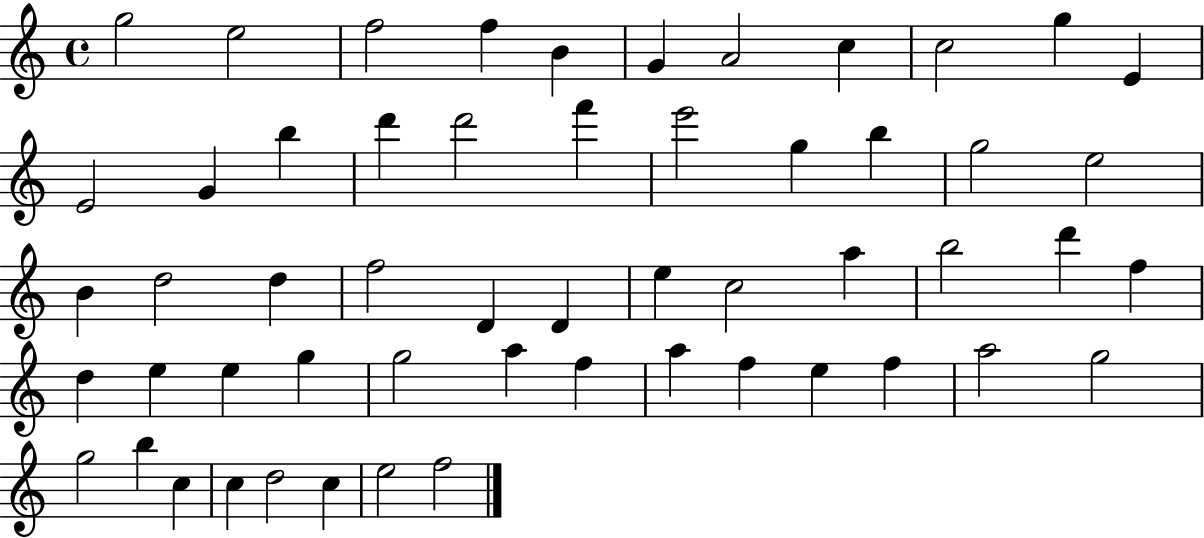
G5/h E5/h F5/h F5/q B4/q G4/q A4/h C5/q C5/h G5/q E4/q E4/h G4/q B5/q D6/q D6/h F6/q E6/h G5/q B5/q G5/h E5/h B4/q D5/h D5/q F5/h D4/q D4/q E5/q C5/h A5/q B5/h D6/q F5/q D5/q E5/q E5/q G5/q G5/h A5/q F5/q A5/q F5/q E5/q F5/q A5/h G5/h G5/h B5/q C5/q C5/q D5/h C5/q E5/h F5/h